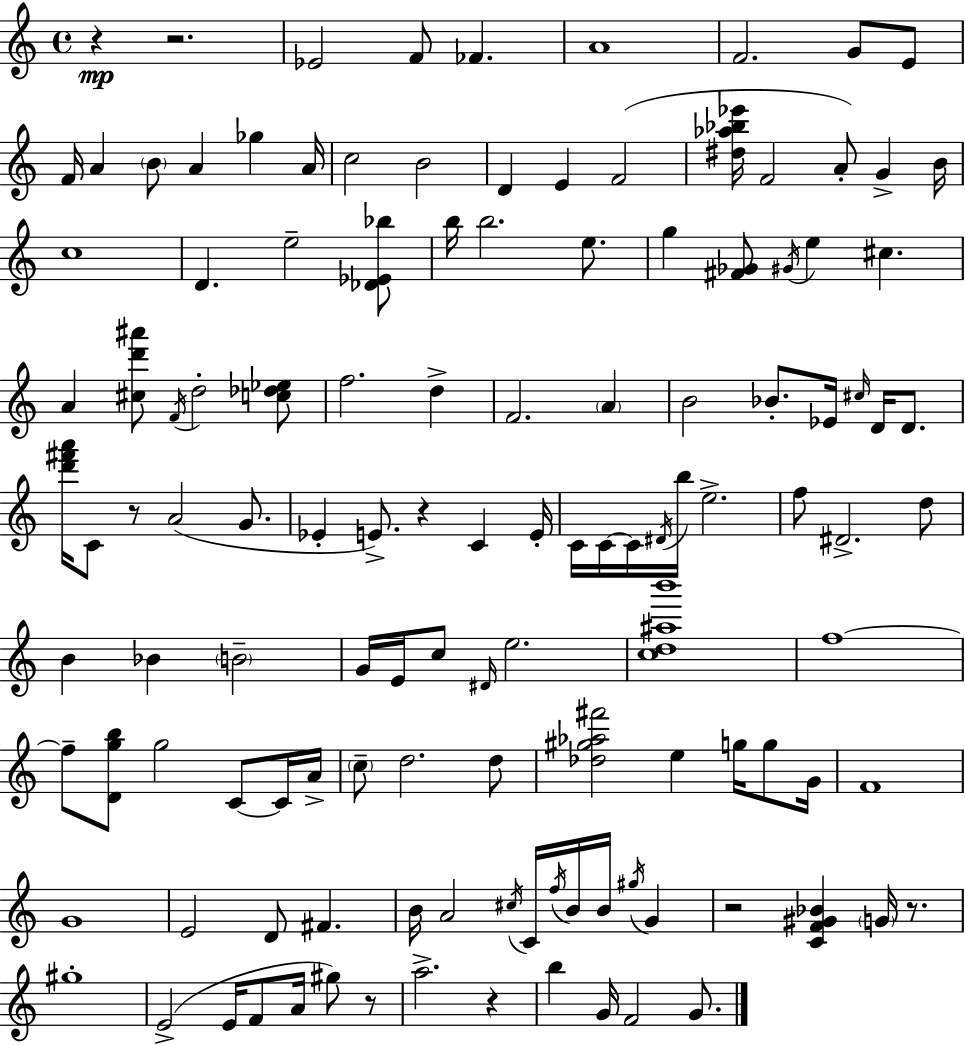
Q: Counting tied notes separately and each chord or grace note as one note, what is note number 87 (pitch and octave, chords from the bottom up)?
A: [Db5,G#5,Ab5,F#6]